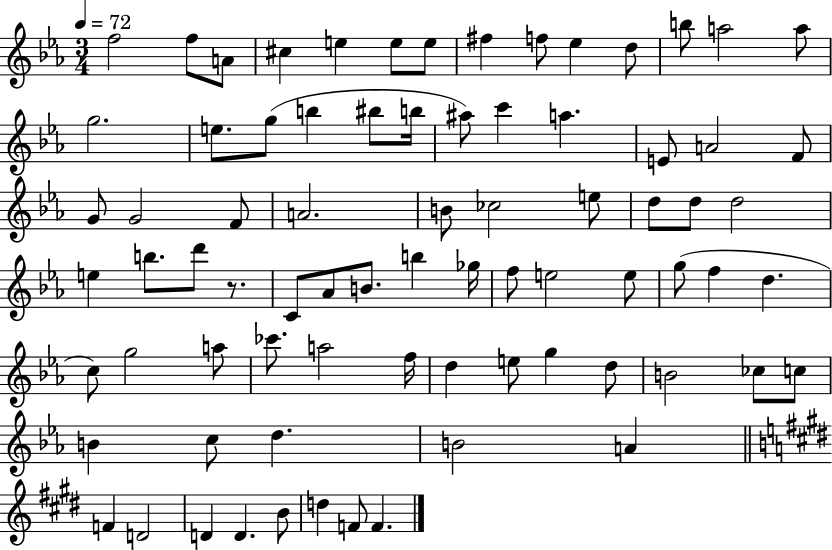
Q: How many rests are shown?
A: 1